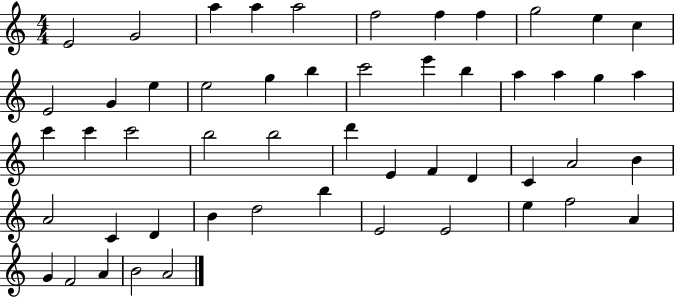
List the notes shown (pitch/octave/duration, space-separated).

E4/h G4/h A5/q A5/q A5/h F5/h F5/q F5/q G5/h E5/q C5/q E4/h G4/q E5/q E5/h G5/q B5/q C6/h E6/q B5/q A5/q A5/q G5/q A5/q C6/q C6/q C6/h B5/h B5/h D6/q E4/q F4/q D4/q C4/q A4/h B4/q A4/h C4/q D4/q B4/q D5/h B5/q E4/h E4/h E5/q F5/h A4/q G4/q F4/h A4/q B4/h A4/h